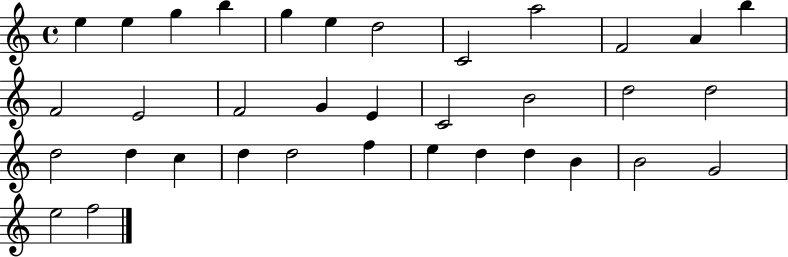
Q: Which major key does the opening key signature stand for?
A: C major